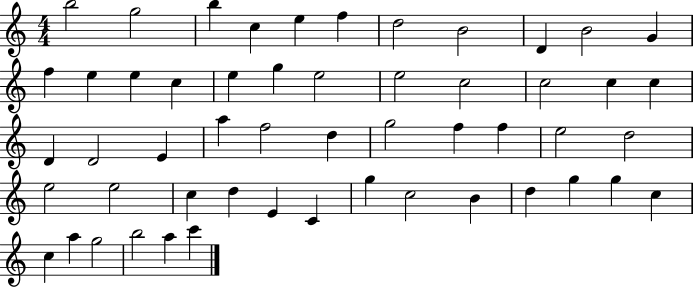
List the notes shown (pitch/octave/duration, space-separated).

B5/h G5/h B5/q C5/q E5/q F5/q D5/h B4/h D4/q B4/h G4/q F5/q E5/q E5/q C5/q E5/q G5/q E5/h E5/h C5/h C5/h C5/q C5/q D4/q D4/h E4/q A5/q F5/h D5/q G5/h F5/q F5/q E5/h D5/h E5/h E5/h C5/q D5/q E4/q C4/q G5/q C5/h B4/q D5/q G5/q G5/q C5/q C5/q A5/q G5/h B5/h A5/q C6/q